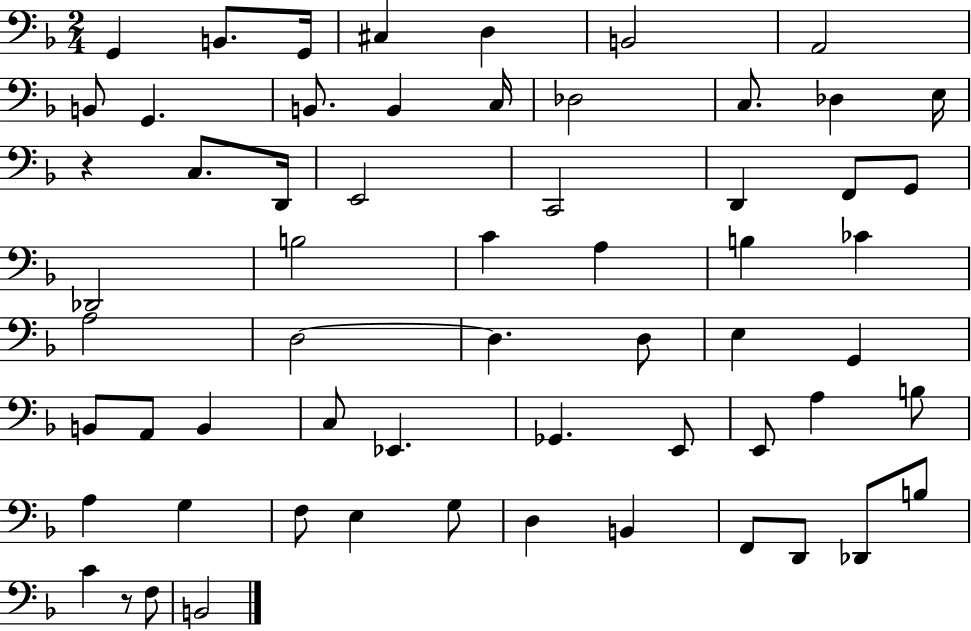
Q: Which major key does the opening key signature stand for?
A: F major